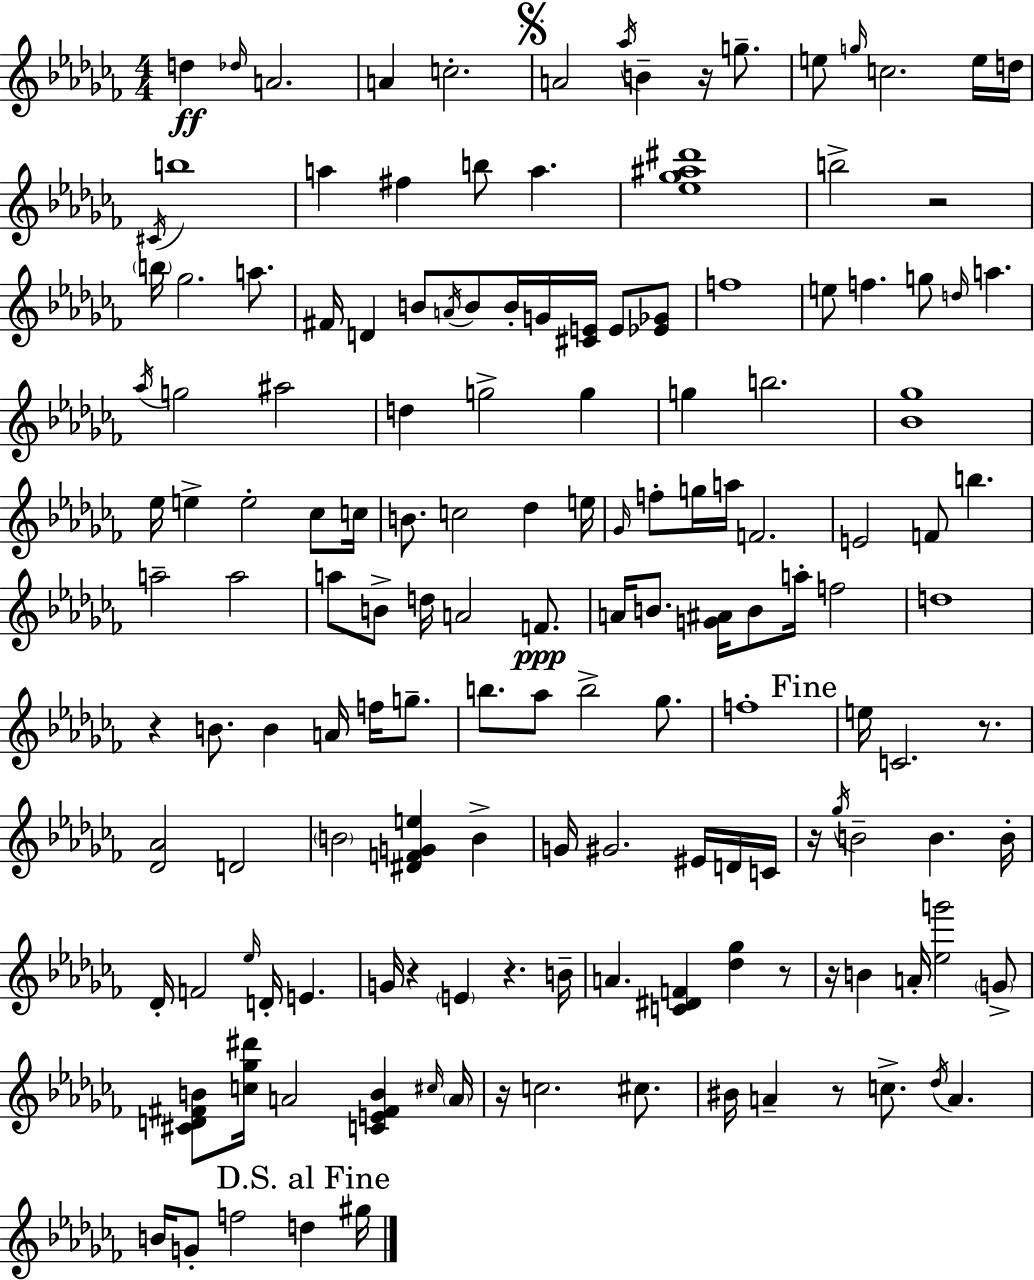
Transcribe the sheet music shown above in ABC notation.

X:1
T:
M:4/4
L:1/8
K:Abm
!ff!=d2 {_d/2} =A6 | =A2 .=c6 !segno!| =A4 {/_a/2} !tenuto!=B2 z/2 !tenuto!=g3/2 | =e {=g/2} =c6 =e/2 =d/2 |
{/^C/2} =b8 | =a2 ^f2 =b =a3 | [eg^a^d']8 | !accent!=b4 z4 |
=b/2 g6 =a3/2 | ^F/2 =D2 =B {/=A/2} =B .=B/2 =G/2 [^C=E]/2 =E [_E_G] | =f8 | =e =f3 =g {=d/2} =a3 |
{/a/2} =g4 ^a4 | =d2 !accent!=g4 =g2 | =g2 =b6 | [Bg]8 |
e/2 !accent!=e2 .=e4 c =c/2 | =B3/2 =c4 d2 =e/2 | {G/2} .=f =g/2 =a/2 =F6 | =E4 =F =b3 |
!tenuto!=a4 =a4 | =a !accent!=B =d/2 =A4 !ppp!=F3/2 | =A/2 =B3/2 [=G^A]/2 =B .=a/2 =f4 | =d8 |
z2 =B3/2 =B2 =A/2 =f/2 !tenuto!=g3/2 | =b3/2 a !accent!=b4 g3/2 | .=f8 "^Fine"| =e/2 =C6 z3/2 |
[DA]4 =D4 | =B4 [^D=F=G=e]2 !accent!=B2 | =G/2 ^G6 ^E/2 =D/2 =C/2 | z/2 {/g/2} !tenuto!=B4 =B3 .=B/2 |
.D/2 =F4 {e/2} .=D/2 =E3 | =G/2 z2 =E2 z3 !tenuto!=B/2 | =A3 [=C^D=F]2 [_dg]2 z | z/2 =B2 .=A/2 [e=g']4 !accent!=G |
[^C=D^F=B] [=cg^d']/2 =A4 [=C=E^F=B]2 {^c/2} =A/2 | z/2 =c6 ^c3/2 | ^B/2 !tenuto!=A2 z !accent!=c3/2 {/d/2} =A3 | =B/2 .=G =f4 =d2 ^g/2 "^D.S. al Fine"|]